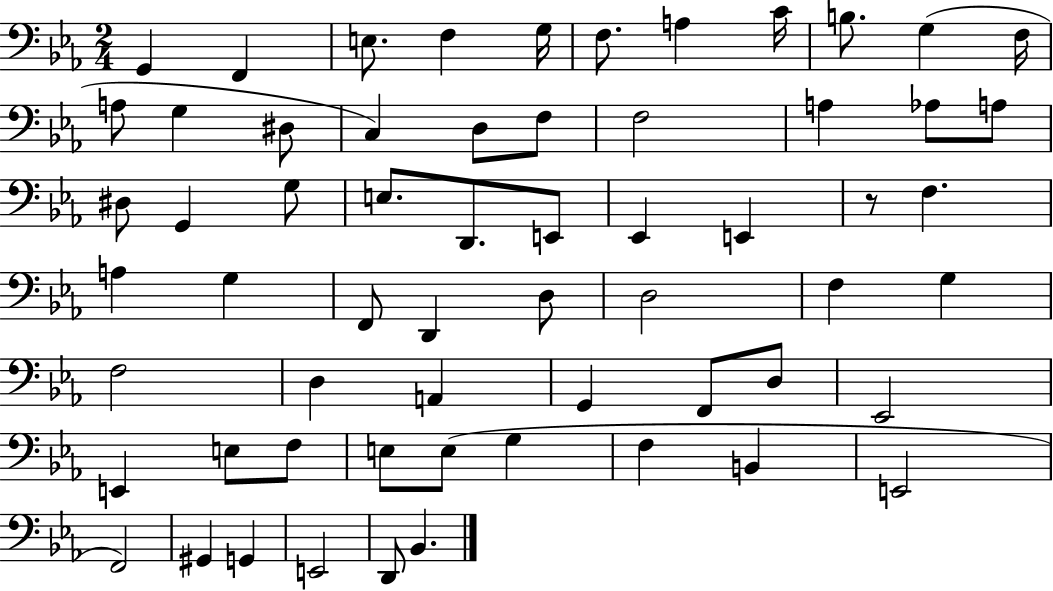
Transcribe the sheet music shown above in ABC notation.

X:1
T:
M:2/4
L:1/8
K:Eb clef=bass
G,,2 F,,2 | =E,3/2 F,2 G,/2 | F,3/2 =A,2 C/2 | =B,3/2 (G,2 F,/2 |
=A, G,2 ^D, | C,2) D, F, | F,4 | =A,2 _A, =A, |
^D, G,,2 G, | =E,3/2 D,,3/2 =E,, | E,,2 =E,,2 | z F,3 |
=A,2 G,2 | F,, D,,2 D, | D,4 | F,2 G,2 |
F,4 | D,2 =A,,2 | G,,2 F,, D, | E,,4 |
=E,,2 =E, F, | =E, (=E, G,2 | F,2 =B,,2 | =E,,4 |
F,,4) | ^G,,2 =G,,2 | =E,,4 | D,, B,,3 |]